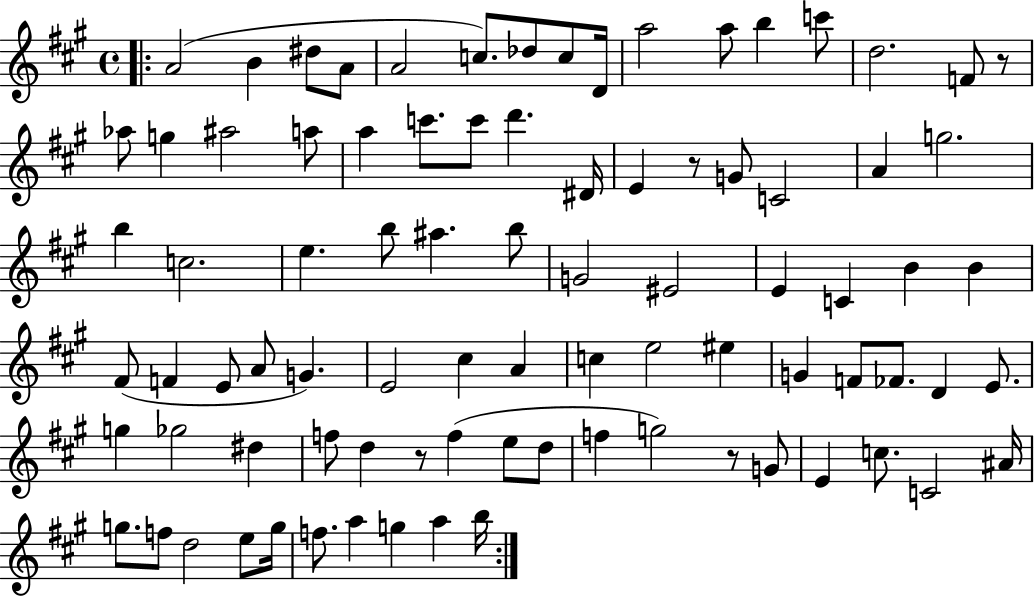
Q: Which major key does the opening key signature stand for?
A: A major